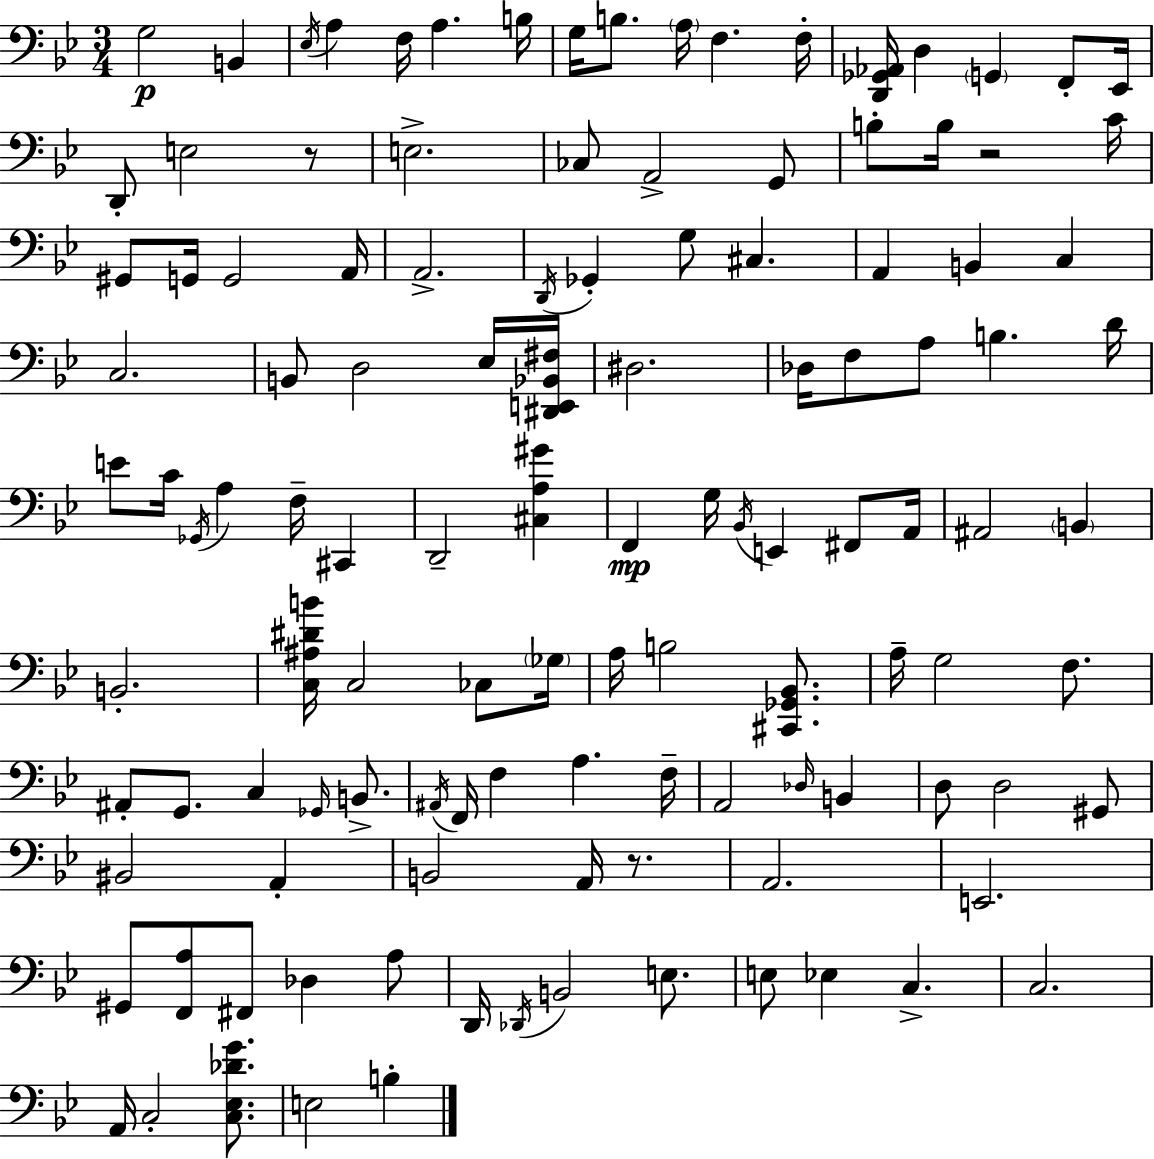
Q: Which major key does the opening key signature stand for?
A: Bb major